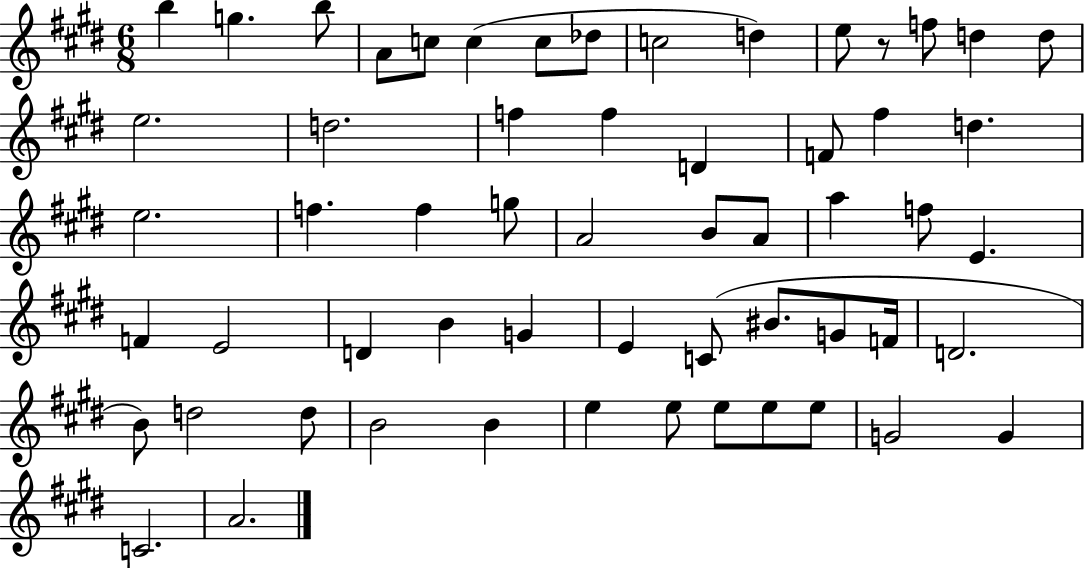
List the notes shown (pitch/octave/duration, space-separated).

B5/q G5/q. B5/e A4/e C5/e C5/q C5/e Db5/e C5/h D5/q E5/e R/e F5/e D5/q D5/e E5/h. D5/h. F5/q F5/q D4/q F4/e F#5/q D5/q. E5/h. F5/q. F5/q G5/e A4/h B4/e A4/e A5/q F5/e E4/q. F4/q E4/h D4/q B4/q G4/q E4/q C4/e B#4/e. G4/e F4/s D4/h. B4/e D5/h D5/e B4/h B4/q E5/q E5/e E5/e E5/e E5/e G4/h G4/q C4/h. A4/h.